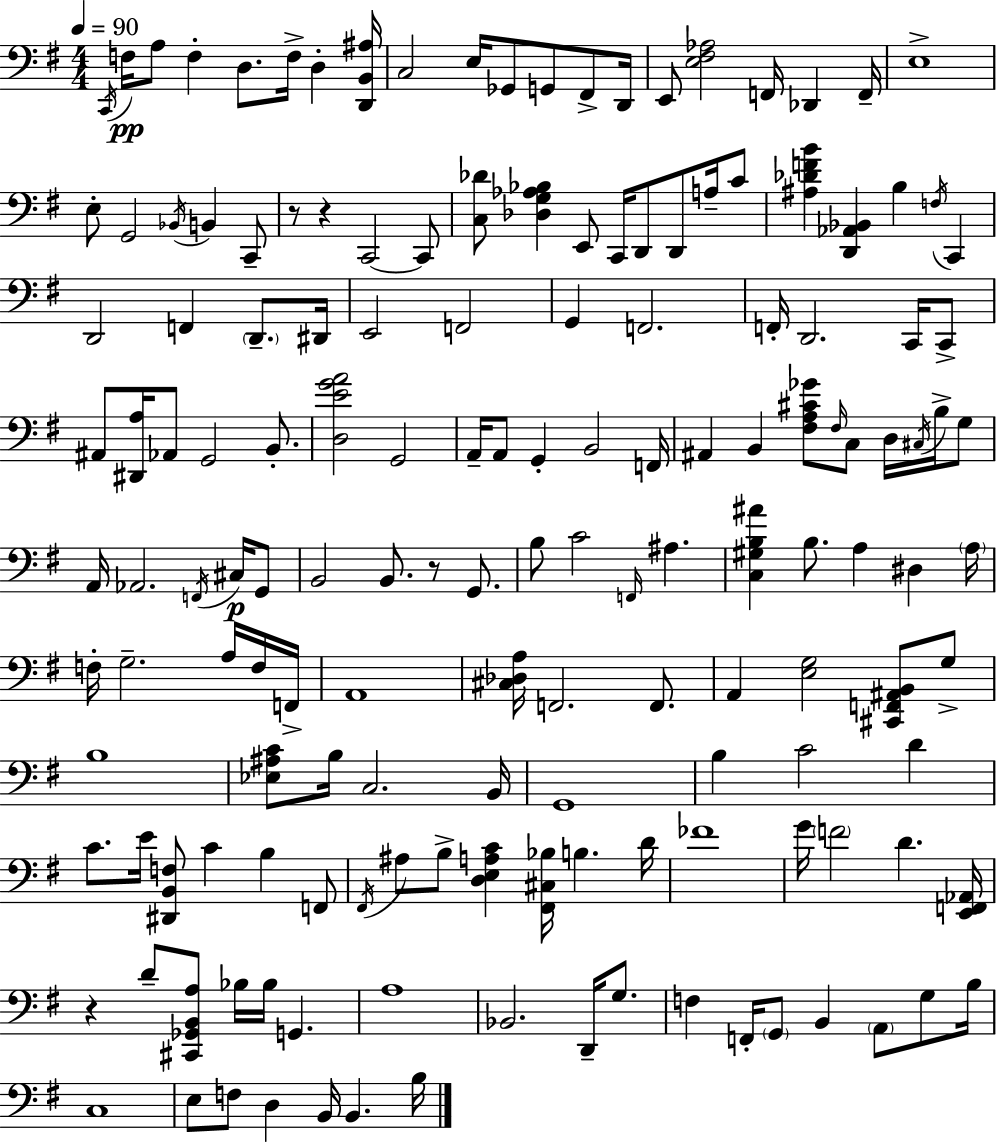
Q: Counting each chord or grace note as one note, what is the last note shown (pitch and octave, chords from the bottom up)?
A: B3